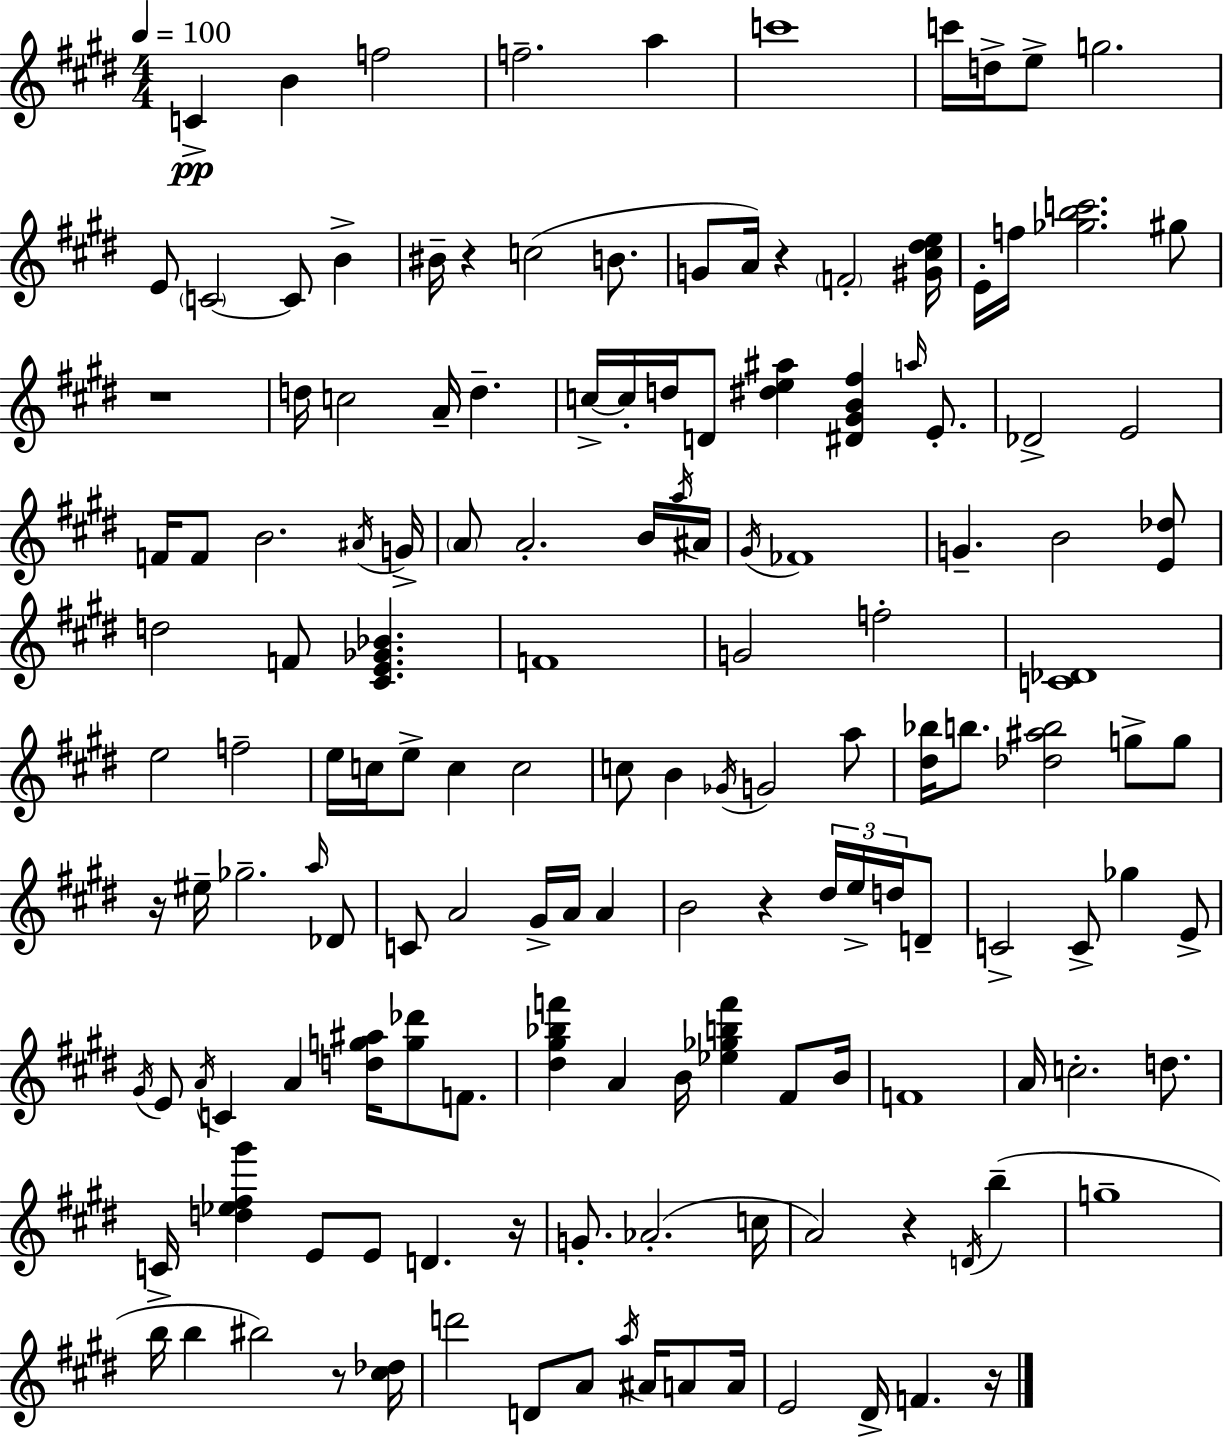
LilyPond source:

{
  \clef treble
  \numericTimeSignature
  \time 4/4
  \key e \major
  \tempo 4 = 100
  c'4->\pp b'4 f''2 | f''2.-- a''4 | c'''1 | c'''16 d''16-> e''8-> g''2. | \break e'8 \parenthesize c'2~ c'8 b'4-> | bis'16-- r4 c''2( b'8. | g'8 a'16) r4 \parenthesize f'2-. <gis' cis'' dis'' e''>16 | e'16-. f''16 <ges'' b'' c'''>2. gis''8 | \break r1 | d''16 c''2 a'16-- d''4.-- | c''16->~ c''16-. d''16 d'8 <dis'' e'' ais''>4 <dis' gis' b' fis''>4 \grace { a''16 } e'8.-. | des'2-> e'2 | \break f'16 f'8 b'2. \acciaccatura { ais'16 } g'16-> | \parenthesize a'8 a'2.-. b'16 \acciaccatura { a''16 } ais'16 | \acciaccatura { gis'16 } fes'1 | g'4.-- b'2 <e' des''>8 | \break d''2 f'8 <cis' e' ges' bes'>4. | f'1 | g'2 f''2-. | <c' des'>1 | \break e''2 f''2-- | e''16 c''16 e''8-> c''4 c''2 | c''8 b'4 \acciaccatura { ges'16 } g'2 a''8 | <dis'' bes''>16 b''8. <des'' ais'' b''>2 g''8-> g''8 | \break r16 eis''16-- ges''2.-- \grace { a''16 } des'8 | c'8 a'2 gis'16-> a'16 a'4 | b'2 r4 \tuplet 3/2 { dis''16 e''16-> d''16 } d'8-- | c'2-> c'8-> ges''4 e'8-> | \break \acciaccatura { gis'16 } e'8 \acciaccatura { a'16 } c'4 a'4 <d'' g'' ais''>16 <g'' des'''>8 f'8. | <dis'' gis'' bes'' f'''>4 a'4 b'16 <ees'' ges'' b'' f'''>4 fis'8 b'16 | f'1 | a'16 c''2.-. d''8. | \break c'16 <d'' ees'' fis'' gis'''>4 e'8 e'8 d'4. r16 | g'8.-. aes'2.-.( c''16 | a'2) r4 \acciaccatura { d'16 }( b''4-- | g''1-- | \break b''16-> b''4 bis''2) r8 <cis'' des''>16 | d'''2 d'8 a'8 \acciaccatura { a''16 } ais'16 a'8 a'16 | e'2 dis'16-> f'4. r16 | \bar "|."
}